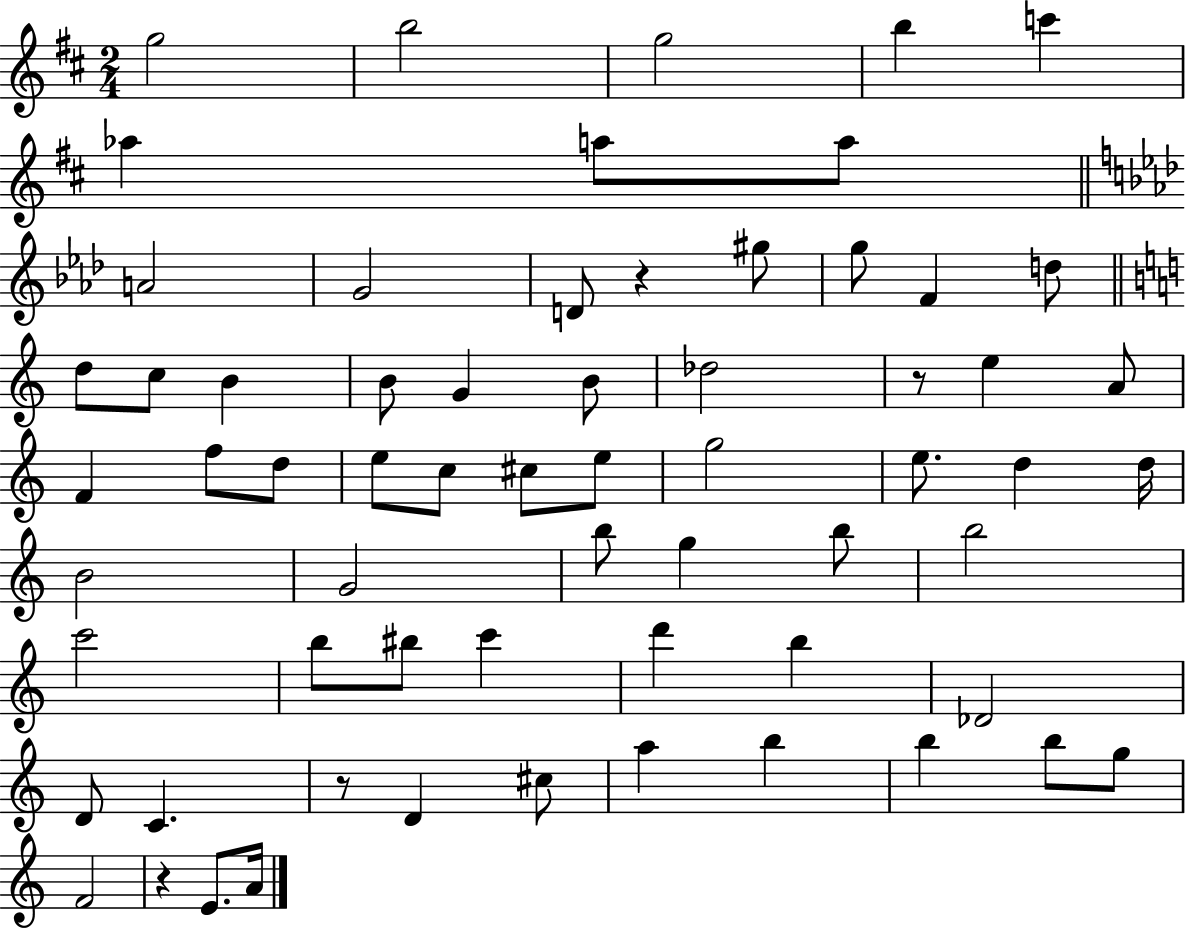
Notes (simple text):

G5/h B5/h G5/h B5/q C6/q Ab5/q A5/e A5/e A4/h G4/h D4/e R/q G#5/e G5/e F4/q D5/e D5/e C5/e B4/q B4/e G4/q B4/e Db5/h R/e E5/q A4/e F4/q F5/e D5/e E5/e C5/e C#5/e E5/e G5/h E5/e. D5/q D5/s B4/h G4/h B5/e G5/q B5/e B5/h C6/h B5/e B#5/e C6/q D6/q B5/q Db4/h D4/e C4/q. R/e D4/q C#5/e A5/q B5/q B5/q B5/e G5/e F4/h R/q E4/e. A4/s